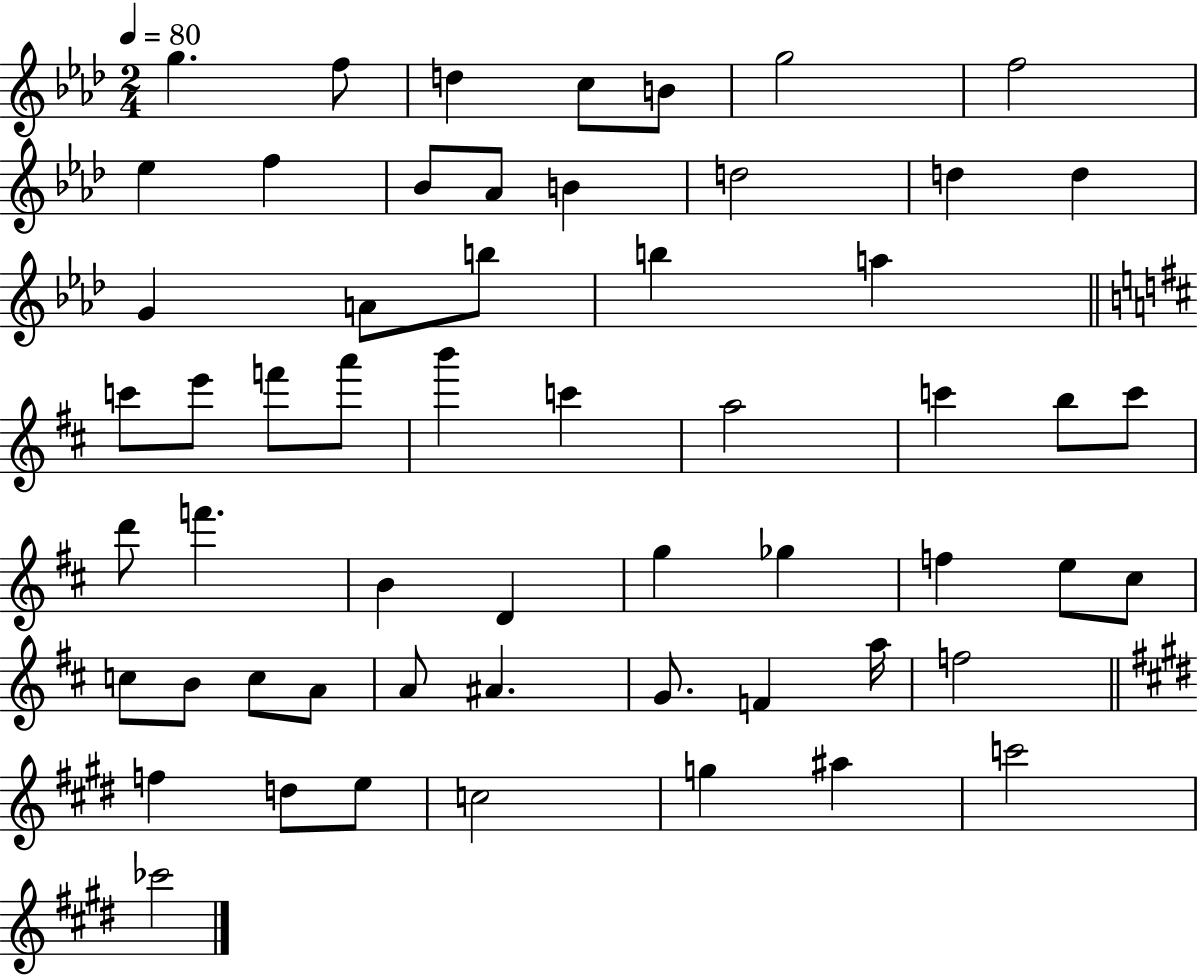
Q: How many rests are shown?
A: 0